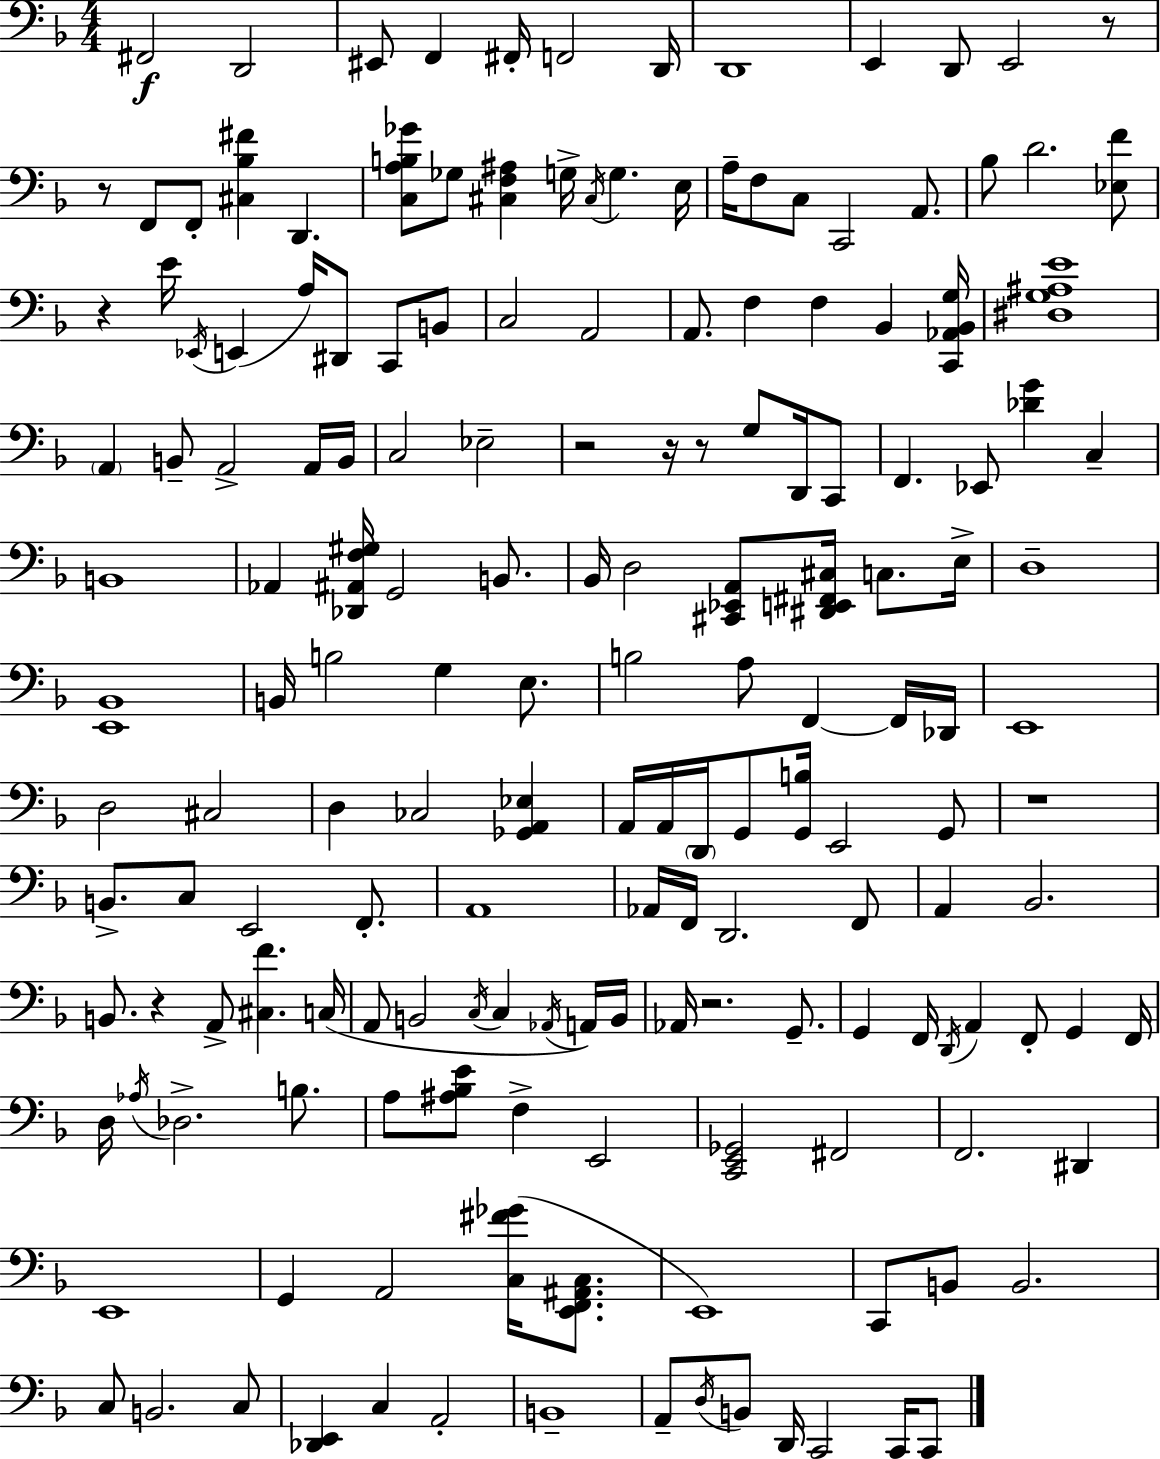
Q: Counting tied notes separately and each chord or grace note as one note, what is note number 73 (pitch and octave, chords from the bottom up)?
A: B2